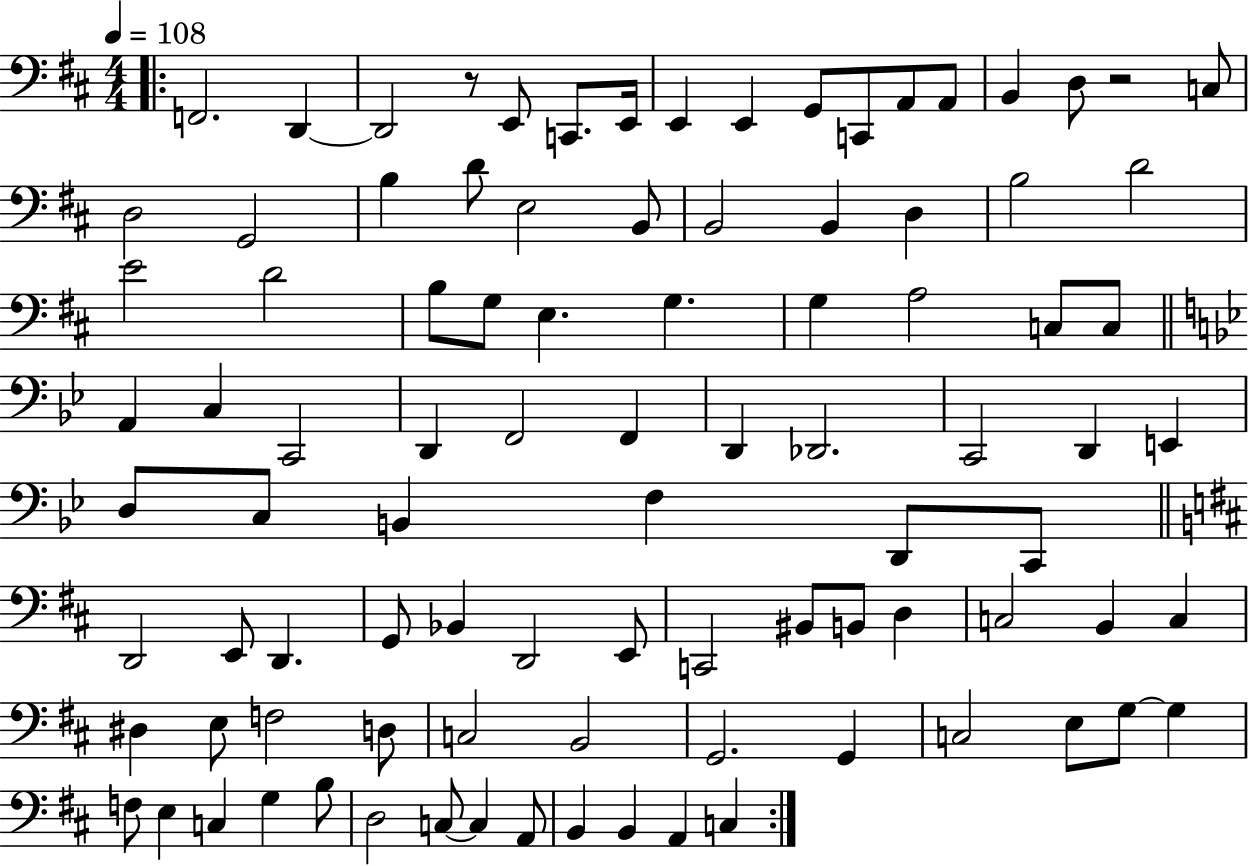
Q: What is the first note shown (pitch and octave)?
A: F2